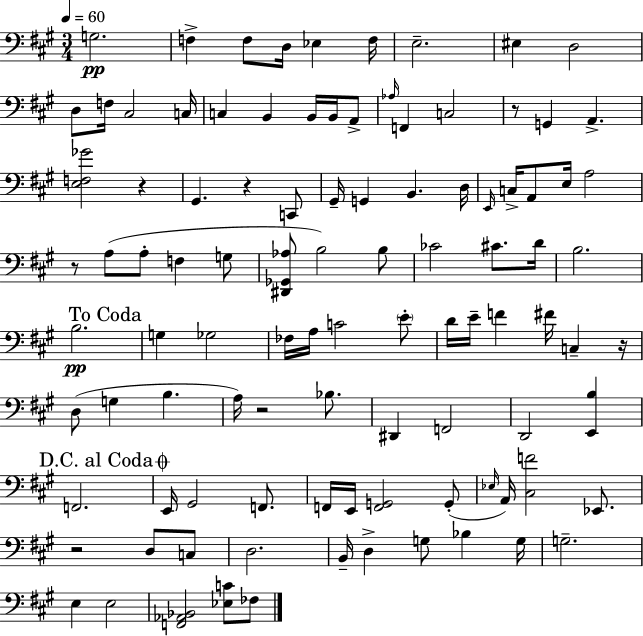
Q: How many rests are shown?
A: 7